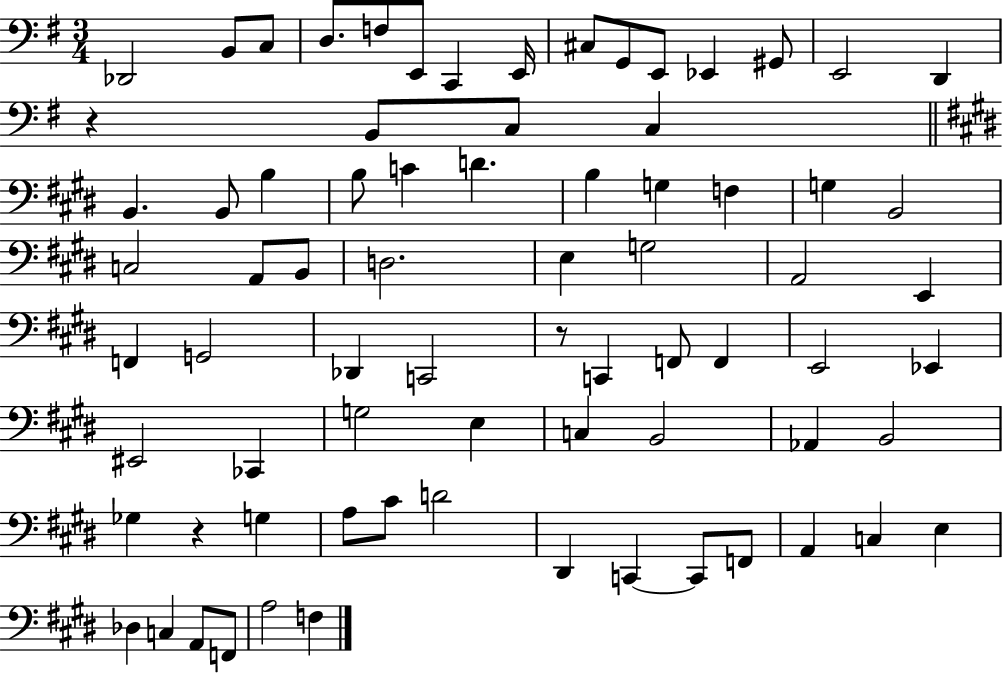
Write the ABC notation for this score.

X:1
T:
M:3/4
L:1/8
K:G clef=bass
_D,,4 B,, C, | D,3/2 =F, E,, C,,2 E,,/2 | ^C, G,, E,, _E,,2 ^G,, | E,,4 D,,2 |
z2 B,, C, C,2 ||
K:E clef=bass
B,,3 B,, B,2 | B, =C2 =D3 | B,2 =G,2 =F,2 | =G,2 B,,4 |
=C,4 A,, B,, | =D,6 | E,2 =G,4 | A,,4 E,,2 |
=F,,2 =G,,4 | _D,,2 =C,,4 | z =C,,2 =F,, =F,,2 | E,,4 _E,,2 |
^E,,4 _C,,2 | =G,4 E,2 | =C,2 B,,4 | _A,,2 B,,4 |
_G,2 z2 =G,2 | A, C =D4 | D,,2 =C,,2- =C,, =F,, | A,,2 =C,2 E,2 |
_D,2 =C,2 A,, =F,, | A,4 =F,2 |]